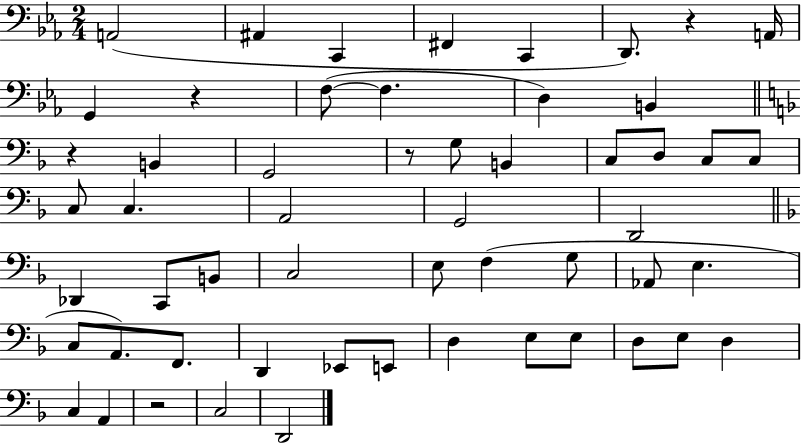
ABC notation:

X:1
T:
M:2/4
L:1/8
K:Eb clef=bass
(=A,,4 | ^A,,2 C,,2 | ^F,,2 C,,2 | D,,3/2) z2 =A,,/2 |
G,,2 z2 | (F,- F,3 | D,2) =B,,2 ||
K:F clef=bass
z2 =B,,2 | G,,4 | z G, =B,,2 | C, D, C, C, |
C, C,3 | A,,4 | G,,4 | D,,4 ||
K:F clef=bass
_D,,2 C,, =B,, | C,4 | E, (F,2 G, | _A,, E,3 |
C, A,,3/2) F,,3/2 | D,,2 _E,, =E,, | D,2 E, E, | D, E, D,2 |
C,2 A,,2 | z4 | C,4 | D,,4 |]